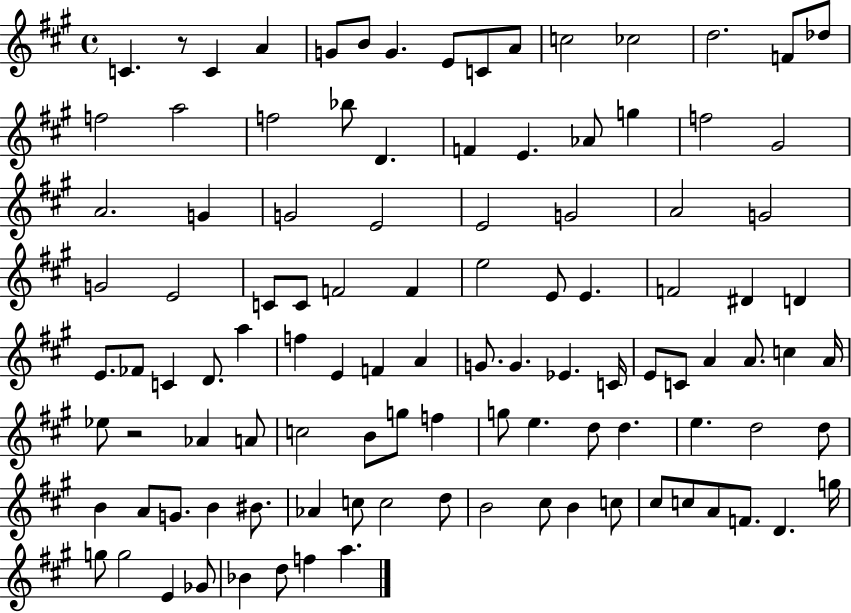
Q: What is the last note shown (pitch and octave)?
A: A5